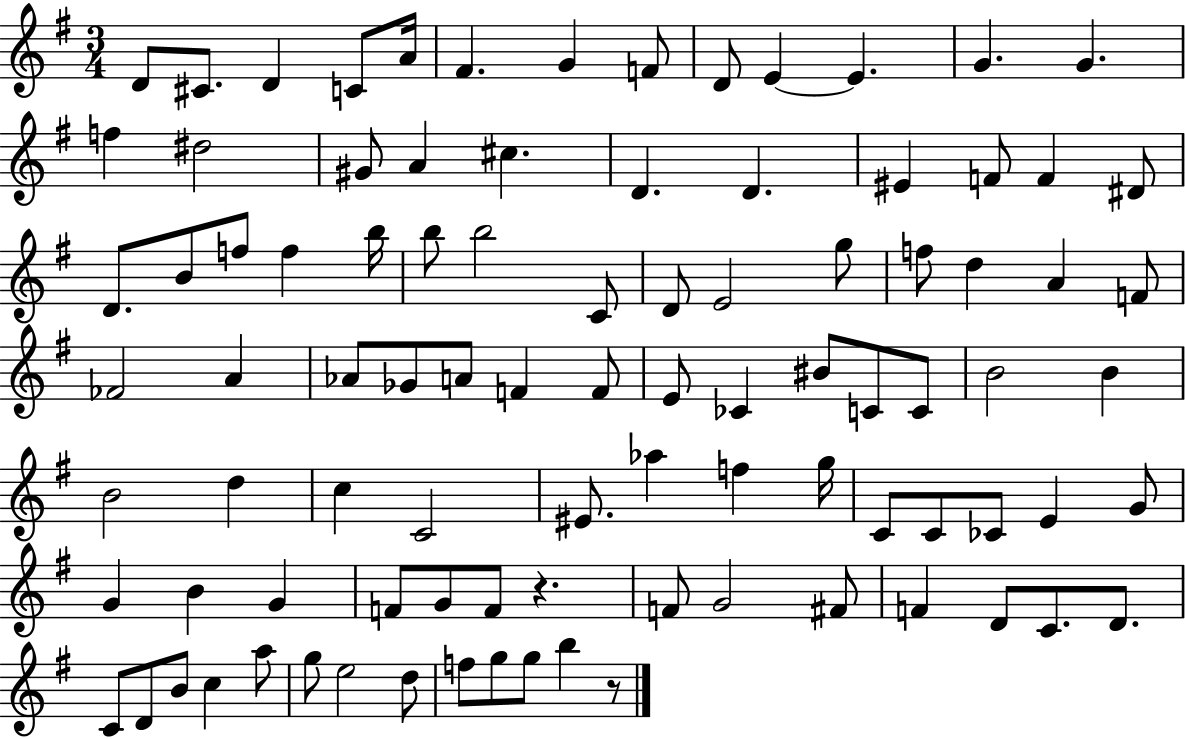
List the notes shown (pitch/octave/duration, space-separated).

D4/e C#4/e. D4/q C4/e A4/s F#4/q. G4/q F4/e D4/e E4/q E4/q. G4/q. G4/q. F5/q D#5/h G#4/e A4/q C#5/q. D4/q. D4/q. E#4/q F4/e F4/q D#4/e D4/e. B4/e F5/e F5/q B5/s B5/e B5/h C4/e D4/e E4/h G5/e F5/e D5/q A4/q F4/e Fb4/h A4/q Ab4/e Gb4/e A4/e F4/q F4/e E4/e Cb4/q B#4/e C4/e C4/e B4/h B4/q B4/h D5/q C5/q C4/h E#4/e. Ab5/q F5/q G5/s C4/e C4/e Cb4/e E4/q G4/e G4/q B4/q G4/q F4/e G4/e F4/e R/q. F4/e G4/h F#4/e F4/q D4/e C4/e. D4/e. C4/e D4/e B4/e C5/q A5/e G5/e E5/h D5/e F5/e G5/e G5/e B5/q R/e